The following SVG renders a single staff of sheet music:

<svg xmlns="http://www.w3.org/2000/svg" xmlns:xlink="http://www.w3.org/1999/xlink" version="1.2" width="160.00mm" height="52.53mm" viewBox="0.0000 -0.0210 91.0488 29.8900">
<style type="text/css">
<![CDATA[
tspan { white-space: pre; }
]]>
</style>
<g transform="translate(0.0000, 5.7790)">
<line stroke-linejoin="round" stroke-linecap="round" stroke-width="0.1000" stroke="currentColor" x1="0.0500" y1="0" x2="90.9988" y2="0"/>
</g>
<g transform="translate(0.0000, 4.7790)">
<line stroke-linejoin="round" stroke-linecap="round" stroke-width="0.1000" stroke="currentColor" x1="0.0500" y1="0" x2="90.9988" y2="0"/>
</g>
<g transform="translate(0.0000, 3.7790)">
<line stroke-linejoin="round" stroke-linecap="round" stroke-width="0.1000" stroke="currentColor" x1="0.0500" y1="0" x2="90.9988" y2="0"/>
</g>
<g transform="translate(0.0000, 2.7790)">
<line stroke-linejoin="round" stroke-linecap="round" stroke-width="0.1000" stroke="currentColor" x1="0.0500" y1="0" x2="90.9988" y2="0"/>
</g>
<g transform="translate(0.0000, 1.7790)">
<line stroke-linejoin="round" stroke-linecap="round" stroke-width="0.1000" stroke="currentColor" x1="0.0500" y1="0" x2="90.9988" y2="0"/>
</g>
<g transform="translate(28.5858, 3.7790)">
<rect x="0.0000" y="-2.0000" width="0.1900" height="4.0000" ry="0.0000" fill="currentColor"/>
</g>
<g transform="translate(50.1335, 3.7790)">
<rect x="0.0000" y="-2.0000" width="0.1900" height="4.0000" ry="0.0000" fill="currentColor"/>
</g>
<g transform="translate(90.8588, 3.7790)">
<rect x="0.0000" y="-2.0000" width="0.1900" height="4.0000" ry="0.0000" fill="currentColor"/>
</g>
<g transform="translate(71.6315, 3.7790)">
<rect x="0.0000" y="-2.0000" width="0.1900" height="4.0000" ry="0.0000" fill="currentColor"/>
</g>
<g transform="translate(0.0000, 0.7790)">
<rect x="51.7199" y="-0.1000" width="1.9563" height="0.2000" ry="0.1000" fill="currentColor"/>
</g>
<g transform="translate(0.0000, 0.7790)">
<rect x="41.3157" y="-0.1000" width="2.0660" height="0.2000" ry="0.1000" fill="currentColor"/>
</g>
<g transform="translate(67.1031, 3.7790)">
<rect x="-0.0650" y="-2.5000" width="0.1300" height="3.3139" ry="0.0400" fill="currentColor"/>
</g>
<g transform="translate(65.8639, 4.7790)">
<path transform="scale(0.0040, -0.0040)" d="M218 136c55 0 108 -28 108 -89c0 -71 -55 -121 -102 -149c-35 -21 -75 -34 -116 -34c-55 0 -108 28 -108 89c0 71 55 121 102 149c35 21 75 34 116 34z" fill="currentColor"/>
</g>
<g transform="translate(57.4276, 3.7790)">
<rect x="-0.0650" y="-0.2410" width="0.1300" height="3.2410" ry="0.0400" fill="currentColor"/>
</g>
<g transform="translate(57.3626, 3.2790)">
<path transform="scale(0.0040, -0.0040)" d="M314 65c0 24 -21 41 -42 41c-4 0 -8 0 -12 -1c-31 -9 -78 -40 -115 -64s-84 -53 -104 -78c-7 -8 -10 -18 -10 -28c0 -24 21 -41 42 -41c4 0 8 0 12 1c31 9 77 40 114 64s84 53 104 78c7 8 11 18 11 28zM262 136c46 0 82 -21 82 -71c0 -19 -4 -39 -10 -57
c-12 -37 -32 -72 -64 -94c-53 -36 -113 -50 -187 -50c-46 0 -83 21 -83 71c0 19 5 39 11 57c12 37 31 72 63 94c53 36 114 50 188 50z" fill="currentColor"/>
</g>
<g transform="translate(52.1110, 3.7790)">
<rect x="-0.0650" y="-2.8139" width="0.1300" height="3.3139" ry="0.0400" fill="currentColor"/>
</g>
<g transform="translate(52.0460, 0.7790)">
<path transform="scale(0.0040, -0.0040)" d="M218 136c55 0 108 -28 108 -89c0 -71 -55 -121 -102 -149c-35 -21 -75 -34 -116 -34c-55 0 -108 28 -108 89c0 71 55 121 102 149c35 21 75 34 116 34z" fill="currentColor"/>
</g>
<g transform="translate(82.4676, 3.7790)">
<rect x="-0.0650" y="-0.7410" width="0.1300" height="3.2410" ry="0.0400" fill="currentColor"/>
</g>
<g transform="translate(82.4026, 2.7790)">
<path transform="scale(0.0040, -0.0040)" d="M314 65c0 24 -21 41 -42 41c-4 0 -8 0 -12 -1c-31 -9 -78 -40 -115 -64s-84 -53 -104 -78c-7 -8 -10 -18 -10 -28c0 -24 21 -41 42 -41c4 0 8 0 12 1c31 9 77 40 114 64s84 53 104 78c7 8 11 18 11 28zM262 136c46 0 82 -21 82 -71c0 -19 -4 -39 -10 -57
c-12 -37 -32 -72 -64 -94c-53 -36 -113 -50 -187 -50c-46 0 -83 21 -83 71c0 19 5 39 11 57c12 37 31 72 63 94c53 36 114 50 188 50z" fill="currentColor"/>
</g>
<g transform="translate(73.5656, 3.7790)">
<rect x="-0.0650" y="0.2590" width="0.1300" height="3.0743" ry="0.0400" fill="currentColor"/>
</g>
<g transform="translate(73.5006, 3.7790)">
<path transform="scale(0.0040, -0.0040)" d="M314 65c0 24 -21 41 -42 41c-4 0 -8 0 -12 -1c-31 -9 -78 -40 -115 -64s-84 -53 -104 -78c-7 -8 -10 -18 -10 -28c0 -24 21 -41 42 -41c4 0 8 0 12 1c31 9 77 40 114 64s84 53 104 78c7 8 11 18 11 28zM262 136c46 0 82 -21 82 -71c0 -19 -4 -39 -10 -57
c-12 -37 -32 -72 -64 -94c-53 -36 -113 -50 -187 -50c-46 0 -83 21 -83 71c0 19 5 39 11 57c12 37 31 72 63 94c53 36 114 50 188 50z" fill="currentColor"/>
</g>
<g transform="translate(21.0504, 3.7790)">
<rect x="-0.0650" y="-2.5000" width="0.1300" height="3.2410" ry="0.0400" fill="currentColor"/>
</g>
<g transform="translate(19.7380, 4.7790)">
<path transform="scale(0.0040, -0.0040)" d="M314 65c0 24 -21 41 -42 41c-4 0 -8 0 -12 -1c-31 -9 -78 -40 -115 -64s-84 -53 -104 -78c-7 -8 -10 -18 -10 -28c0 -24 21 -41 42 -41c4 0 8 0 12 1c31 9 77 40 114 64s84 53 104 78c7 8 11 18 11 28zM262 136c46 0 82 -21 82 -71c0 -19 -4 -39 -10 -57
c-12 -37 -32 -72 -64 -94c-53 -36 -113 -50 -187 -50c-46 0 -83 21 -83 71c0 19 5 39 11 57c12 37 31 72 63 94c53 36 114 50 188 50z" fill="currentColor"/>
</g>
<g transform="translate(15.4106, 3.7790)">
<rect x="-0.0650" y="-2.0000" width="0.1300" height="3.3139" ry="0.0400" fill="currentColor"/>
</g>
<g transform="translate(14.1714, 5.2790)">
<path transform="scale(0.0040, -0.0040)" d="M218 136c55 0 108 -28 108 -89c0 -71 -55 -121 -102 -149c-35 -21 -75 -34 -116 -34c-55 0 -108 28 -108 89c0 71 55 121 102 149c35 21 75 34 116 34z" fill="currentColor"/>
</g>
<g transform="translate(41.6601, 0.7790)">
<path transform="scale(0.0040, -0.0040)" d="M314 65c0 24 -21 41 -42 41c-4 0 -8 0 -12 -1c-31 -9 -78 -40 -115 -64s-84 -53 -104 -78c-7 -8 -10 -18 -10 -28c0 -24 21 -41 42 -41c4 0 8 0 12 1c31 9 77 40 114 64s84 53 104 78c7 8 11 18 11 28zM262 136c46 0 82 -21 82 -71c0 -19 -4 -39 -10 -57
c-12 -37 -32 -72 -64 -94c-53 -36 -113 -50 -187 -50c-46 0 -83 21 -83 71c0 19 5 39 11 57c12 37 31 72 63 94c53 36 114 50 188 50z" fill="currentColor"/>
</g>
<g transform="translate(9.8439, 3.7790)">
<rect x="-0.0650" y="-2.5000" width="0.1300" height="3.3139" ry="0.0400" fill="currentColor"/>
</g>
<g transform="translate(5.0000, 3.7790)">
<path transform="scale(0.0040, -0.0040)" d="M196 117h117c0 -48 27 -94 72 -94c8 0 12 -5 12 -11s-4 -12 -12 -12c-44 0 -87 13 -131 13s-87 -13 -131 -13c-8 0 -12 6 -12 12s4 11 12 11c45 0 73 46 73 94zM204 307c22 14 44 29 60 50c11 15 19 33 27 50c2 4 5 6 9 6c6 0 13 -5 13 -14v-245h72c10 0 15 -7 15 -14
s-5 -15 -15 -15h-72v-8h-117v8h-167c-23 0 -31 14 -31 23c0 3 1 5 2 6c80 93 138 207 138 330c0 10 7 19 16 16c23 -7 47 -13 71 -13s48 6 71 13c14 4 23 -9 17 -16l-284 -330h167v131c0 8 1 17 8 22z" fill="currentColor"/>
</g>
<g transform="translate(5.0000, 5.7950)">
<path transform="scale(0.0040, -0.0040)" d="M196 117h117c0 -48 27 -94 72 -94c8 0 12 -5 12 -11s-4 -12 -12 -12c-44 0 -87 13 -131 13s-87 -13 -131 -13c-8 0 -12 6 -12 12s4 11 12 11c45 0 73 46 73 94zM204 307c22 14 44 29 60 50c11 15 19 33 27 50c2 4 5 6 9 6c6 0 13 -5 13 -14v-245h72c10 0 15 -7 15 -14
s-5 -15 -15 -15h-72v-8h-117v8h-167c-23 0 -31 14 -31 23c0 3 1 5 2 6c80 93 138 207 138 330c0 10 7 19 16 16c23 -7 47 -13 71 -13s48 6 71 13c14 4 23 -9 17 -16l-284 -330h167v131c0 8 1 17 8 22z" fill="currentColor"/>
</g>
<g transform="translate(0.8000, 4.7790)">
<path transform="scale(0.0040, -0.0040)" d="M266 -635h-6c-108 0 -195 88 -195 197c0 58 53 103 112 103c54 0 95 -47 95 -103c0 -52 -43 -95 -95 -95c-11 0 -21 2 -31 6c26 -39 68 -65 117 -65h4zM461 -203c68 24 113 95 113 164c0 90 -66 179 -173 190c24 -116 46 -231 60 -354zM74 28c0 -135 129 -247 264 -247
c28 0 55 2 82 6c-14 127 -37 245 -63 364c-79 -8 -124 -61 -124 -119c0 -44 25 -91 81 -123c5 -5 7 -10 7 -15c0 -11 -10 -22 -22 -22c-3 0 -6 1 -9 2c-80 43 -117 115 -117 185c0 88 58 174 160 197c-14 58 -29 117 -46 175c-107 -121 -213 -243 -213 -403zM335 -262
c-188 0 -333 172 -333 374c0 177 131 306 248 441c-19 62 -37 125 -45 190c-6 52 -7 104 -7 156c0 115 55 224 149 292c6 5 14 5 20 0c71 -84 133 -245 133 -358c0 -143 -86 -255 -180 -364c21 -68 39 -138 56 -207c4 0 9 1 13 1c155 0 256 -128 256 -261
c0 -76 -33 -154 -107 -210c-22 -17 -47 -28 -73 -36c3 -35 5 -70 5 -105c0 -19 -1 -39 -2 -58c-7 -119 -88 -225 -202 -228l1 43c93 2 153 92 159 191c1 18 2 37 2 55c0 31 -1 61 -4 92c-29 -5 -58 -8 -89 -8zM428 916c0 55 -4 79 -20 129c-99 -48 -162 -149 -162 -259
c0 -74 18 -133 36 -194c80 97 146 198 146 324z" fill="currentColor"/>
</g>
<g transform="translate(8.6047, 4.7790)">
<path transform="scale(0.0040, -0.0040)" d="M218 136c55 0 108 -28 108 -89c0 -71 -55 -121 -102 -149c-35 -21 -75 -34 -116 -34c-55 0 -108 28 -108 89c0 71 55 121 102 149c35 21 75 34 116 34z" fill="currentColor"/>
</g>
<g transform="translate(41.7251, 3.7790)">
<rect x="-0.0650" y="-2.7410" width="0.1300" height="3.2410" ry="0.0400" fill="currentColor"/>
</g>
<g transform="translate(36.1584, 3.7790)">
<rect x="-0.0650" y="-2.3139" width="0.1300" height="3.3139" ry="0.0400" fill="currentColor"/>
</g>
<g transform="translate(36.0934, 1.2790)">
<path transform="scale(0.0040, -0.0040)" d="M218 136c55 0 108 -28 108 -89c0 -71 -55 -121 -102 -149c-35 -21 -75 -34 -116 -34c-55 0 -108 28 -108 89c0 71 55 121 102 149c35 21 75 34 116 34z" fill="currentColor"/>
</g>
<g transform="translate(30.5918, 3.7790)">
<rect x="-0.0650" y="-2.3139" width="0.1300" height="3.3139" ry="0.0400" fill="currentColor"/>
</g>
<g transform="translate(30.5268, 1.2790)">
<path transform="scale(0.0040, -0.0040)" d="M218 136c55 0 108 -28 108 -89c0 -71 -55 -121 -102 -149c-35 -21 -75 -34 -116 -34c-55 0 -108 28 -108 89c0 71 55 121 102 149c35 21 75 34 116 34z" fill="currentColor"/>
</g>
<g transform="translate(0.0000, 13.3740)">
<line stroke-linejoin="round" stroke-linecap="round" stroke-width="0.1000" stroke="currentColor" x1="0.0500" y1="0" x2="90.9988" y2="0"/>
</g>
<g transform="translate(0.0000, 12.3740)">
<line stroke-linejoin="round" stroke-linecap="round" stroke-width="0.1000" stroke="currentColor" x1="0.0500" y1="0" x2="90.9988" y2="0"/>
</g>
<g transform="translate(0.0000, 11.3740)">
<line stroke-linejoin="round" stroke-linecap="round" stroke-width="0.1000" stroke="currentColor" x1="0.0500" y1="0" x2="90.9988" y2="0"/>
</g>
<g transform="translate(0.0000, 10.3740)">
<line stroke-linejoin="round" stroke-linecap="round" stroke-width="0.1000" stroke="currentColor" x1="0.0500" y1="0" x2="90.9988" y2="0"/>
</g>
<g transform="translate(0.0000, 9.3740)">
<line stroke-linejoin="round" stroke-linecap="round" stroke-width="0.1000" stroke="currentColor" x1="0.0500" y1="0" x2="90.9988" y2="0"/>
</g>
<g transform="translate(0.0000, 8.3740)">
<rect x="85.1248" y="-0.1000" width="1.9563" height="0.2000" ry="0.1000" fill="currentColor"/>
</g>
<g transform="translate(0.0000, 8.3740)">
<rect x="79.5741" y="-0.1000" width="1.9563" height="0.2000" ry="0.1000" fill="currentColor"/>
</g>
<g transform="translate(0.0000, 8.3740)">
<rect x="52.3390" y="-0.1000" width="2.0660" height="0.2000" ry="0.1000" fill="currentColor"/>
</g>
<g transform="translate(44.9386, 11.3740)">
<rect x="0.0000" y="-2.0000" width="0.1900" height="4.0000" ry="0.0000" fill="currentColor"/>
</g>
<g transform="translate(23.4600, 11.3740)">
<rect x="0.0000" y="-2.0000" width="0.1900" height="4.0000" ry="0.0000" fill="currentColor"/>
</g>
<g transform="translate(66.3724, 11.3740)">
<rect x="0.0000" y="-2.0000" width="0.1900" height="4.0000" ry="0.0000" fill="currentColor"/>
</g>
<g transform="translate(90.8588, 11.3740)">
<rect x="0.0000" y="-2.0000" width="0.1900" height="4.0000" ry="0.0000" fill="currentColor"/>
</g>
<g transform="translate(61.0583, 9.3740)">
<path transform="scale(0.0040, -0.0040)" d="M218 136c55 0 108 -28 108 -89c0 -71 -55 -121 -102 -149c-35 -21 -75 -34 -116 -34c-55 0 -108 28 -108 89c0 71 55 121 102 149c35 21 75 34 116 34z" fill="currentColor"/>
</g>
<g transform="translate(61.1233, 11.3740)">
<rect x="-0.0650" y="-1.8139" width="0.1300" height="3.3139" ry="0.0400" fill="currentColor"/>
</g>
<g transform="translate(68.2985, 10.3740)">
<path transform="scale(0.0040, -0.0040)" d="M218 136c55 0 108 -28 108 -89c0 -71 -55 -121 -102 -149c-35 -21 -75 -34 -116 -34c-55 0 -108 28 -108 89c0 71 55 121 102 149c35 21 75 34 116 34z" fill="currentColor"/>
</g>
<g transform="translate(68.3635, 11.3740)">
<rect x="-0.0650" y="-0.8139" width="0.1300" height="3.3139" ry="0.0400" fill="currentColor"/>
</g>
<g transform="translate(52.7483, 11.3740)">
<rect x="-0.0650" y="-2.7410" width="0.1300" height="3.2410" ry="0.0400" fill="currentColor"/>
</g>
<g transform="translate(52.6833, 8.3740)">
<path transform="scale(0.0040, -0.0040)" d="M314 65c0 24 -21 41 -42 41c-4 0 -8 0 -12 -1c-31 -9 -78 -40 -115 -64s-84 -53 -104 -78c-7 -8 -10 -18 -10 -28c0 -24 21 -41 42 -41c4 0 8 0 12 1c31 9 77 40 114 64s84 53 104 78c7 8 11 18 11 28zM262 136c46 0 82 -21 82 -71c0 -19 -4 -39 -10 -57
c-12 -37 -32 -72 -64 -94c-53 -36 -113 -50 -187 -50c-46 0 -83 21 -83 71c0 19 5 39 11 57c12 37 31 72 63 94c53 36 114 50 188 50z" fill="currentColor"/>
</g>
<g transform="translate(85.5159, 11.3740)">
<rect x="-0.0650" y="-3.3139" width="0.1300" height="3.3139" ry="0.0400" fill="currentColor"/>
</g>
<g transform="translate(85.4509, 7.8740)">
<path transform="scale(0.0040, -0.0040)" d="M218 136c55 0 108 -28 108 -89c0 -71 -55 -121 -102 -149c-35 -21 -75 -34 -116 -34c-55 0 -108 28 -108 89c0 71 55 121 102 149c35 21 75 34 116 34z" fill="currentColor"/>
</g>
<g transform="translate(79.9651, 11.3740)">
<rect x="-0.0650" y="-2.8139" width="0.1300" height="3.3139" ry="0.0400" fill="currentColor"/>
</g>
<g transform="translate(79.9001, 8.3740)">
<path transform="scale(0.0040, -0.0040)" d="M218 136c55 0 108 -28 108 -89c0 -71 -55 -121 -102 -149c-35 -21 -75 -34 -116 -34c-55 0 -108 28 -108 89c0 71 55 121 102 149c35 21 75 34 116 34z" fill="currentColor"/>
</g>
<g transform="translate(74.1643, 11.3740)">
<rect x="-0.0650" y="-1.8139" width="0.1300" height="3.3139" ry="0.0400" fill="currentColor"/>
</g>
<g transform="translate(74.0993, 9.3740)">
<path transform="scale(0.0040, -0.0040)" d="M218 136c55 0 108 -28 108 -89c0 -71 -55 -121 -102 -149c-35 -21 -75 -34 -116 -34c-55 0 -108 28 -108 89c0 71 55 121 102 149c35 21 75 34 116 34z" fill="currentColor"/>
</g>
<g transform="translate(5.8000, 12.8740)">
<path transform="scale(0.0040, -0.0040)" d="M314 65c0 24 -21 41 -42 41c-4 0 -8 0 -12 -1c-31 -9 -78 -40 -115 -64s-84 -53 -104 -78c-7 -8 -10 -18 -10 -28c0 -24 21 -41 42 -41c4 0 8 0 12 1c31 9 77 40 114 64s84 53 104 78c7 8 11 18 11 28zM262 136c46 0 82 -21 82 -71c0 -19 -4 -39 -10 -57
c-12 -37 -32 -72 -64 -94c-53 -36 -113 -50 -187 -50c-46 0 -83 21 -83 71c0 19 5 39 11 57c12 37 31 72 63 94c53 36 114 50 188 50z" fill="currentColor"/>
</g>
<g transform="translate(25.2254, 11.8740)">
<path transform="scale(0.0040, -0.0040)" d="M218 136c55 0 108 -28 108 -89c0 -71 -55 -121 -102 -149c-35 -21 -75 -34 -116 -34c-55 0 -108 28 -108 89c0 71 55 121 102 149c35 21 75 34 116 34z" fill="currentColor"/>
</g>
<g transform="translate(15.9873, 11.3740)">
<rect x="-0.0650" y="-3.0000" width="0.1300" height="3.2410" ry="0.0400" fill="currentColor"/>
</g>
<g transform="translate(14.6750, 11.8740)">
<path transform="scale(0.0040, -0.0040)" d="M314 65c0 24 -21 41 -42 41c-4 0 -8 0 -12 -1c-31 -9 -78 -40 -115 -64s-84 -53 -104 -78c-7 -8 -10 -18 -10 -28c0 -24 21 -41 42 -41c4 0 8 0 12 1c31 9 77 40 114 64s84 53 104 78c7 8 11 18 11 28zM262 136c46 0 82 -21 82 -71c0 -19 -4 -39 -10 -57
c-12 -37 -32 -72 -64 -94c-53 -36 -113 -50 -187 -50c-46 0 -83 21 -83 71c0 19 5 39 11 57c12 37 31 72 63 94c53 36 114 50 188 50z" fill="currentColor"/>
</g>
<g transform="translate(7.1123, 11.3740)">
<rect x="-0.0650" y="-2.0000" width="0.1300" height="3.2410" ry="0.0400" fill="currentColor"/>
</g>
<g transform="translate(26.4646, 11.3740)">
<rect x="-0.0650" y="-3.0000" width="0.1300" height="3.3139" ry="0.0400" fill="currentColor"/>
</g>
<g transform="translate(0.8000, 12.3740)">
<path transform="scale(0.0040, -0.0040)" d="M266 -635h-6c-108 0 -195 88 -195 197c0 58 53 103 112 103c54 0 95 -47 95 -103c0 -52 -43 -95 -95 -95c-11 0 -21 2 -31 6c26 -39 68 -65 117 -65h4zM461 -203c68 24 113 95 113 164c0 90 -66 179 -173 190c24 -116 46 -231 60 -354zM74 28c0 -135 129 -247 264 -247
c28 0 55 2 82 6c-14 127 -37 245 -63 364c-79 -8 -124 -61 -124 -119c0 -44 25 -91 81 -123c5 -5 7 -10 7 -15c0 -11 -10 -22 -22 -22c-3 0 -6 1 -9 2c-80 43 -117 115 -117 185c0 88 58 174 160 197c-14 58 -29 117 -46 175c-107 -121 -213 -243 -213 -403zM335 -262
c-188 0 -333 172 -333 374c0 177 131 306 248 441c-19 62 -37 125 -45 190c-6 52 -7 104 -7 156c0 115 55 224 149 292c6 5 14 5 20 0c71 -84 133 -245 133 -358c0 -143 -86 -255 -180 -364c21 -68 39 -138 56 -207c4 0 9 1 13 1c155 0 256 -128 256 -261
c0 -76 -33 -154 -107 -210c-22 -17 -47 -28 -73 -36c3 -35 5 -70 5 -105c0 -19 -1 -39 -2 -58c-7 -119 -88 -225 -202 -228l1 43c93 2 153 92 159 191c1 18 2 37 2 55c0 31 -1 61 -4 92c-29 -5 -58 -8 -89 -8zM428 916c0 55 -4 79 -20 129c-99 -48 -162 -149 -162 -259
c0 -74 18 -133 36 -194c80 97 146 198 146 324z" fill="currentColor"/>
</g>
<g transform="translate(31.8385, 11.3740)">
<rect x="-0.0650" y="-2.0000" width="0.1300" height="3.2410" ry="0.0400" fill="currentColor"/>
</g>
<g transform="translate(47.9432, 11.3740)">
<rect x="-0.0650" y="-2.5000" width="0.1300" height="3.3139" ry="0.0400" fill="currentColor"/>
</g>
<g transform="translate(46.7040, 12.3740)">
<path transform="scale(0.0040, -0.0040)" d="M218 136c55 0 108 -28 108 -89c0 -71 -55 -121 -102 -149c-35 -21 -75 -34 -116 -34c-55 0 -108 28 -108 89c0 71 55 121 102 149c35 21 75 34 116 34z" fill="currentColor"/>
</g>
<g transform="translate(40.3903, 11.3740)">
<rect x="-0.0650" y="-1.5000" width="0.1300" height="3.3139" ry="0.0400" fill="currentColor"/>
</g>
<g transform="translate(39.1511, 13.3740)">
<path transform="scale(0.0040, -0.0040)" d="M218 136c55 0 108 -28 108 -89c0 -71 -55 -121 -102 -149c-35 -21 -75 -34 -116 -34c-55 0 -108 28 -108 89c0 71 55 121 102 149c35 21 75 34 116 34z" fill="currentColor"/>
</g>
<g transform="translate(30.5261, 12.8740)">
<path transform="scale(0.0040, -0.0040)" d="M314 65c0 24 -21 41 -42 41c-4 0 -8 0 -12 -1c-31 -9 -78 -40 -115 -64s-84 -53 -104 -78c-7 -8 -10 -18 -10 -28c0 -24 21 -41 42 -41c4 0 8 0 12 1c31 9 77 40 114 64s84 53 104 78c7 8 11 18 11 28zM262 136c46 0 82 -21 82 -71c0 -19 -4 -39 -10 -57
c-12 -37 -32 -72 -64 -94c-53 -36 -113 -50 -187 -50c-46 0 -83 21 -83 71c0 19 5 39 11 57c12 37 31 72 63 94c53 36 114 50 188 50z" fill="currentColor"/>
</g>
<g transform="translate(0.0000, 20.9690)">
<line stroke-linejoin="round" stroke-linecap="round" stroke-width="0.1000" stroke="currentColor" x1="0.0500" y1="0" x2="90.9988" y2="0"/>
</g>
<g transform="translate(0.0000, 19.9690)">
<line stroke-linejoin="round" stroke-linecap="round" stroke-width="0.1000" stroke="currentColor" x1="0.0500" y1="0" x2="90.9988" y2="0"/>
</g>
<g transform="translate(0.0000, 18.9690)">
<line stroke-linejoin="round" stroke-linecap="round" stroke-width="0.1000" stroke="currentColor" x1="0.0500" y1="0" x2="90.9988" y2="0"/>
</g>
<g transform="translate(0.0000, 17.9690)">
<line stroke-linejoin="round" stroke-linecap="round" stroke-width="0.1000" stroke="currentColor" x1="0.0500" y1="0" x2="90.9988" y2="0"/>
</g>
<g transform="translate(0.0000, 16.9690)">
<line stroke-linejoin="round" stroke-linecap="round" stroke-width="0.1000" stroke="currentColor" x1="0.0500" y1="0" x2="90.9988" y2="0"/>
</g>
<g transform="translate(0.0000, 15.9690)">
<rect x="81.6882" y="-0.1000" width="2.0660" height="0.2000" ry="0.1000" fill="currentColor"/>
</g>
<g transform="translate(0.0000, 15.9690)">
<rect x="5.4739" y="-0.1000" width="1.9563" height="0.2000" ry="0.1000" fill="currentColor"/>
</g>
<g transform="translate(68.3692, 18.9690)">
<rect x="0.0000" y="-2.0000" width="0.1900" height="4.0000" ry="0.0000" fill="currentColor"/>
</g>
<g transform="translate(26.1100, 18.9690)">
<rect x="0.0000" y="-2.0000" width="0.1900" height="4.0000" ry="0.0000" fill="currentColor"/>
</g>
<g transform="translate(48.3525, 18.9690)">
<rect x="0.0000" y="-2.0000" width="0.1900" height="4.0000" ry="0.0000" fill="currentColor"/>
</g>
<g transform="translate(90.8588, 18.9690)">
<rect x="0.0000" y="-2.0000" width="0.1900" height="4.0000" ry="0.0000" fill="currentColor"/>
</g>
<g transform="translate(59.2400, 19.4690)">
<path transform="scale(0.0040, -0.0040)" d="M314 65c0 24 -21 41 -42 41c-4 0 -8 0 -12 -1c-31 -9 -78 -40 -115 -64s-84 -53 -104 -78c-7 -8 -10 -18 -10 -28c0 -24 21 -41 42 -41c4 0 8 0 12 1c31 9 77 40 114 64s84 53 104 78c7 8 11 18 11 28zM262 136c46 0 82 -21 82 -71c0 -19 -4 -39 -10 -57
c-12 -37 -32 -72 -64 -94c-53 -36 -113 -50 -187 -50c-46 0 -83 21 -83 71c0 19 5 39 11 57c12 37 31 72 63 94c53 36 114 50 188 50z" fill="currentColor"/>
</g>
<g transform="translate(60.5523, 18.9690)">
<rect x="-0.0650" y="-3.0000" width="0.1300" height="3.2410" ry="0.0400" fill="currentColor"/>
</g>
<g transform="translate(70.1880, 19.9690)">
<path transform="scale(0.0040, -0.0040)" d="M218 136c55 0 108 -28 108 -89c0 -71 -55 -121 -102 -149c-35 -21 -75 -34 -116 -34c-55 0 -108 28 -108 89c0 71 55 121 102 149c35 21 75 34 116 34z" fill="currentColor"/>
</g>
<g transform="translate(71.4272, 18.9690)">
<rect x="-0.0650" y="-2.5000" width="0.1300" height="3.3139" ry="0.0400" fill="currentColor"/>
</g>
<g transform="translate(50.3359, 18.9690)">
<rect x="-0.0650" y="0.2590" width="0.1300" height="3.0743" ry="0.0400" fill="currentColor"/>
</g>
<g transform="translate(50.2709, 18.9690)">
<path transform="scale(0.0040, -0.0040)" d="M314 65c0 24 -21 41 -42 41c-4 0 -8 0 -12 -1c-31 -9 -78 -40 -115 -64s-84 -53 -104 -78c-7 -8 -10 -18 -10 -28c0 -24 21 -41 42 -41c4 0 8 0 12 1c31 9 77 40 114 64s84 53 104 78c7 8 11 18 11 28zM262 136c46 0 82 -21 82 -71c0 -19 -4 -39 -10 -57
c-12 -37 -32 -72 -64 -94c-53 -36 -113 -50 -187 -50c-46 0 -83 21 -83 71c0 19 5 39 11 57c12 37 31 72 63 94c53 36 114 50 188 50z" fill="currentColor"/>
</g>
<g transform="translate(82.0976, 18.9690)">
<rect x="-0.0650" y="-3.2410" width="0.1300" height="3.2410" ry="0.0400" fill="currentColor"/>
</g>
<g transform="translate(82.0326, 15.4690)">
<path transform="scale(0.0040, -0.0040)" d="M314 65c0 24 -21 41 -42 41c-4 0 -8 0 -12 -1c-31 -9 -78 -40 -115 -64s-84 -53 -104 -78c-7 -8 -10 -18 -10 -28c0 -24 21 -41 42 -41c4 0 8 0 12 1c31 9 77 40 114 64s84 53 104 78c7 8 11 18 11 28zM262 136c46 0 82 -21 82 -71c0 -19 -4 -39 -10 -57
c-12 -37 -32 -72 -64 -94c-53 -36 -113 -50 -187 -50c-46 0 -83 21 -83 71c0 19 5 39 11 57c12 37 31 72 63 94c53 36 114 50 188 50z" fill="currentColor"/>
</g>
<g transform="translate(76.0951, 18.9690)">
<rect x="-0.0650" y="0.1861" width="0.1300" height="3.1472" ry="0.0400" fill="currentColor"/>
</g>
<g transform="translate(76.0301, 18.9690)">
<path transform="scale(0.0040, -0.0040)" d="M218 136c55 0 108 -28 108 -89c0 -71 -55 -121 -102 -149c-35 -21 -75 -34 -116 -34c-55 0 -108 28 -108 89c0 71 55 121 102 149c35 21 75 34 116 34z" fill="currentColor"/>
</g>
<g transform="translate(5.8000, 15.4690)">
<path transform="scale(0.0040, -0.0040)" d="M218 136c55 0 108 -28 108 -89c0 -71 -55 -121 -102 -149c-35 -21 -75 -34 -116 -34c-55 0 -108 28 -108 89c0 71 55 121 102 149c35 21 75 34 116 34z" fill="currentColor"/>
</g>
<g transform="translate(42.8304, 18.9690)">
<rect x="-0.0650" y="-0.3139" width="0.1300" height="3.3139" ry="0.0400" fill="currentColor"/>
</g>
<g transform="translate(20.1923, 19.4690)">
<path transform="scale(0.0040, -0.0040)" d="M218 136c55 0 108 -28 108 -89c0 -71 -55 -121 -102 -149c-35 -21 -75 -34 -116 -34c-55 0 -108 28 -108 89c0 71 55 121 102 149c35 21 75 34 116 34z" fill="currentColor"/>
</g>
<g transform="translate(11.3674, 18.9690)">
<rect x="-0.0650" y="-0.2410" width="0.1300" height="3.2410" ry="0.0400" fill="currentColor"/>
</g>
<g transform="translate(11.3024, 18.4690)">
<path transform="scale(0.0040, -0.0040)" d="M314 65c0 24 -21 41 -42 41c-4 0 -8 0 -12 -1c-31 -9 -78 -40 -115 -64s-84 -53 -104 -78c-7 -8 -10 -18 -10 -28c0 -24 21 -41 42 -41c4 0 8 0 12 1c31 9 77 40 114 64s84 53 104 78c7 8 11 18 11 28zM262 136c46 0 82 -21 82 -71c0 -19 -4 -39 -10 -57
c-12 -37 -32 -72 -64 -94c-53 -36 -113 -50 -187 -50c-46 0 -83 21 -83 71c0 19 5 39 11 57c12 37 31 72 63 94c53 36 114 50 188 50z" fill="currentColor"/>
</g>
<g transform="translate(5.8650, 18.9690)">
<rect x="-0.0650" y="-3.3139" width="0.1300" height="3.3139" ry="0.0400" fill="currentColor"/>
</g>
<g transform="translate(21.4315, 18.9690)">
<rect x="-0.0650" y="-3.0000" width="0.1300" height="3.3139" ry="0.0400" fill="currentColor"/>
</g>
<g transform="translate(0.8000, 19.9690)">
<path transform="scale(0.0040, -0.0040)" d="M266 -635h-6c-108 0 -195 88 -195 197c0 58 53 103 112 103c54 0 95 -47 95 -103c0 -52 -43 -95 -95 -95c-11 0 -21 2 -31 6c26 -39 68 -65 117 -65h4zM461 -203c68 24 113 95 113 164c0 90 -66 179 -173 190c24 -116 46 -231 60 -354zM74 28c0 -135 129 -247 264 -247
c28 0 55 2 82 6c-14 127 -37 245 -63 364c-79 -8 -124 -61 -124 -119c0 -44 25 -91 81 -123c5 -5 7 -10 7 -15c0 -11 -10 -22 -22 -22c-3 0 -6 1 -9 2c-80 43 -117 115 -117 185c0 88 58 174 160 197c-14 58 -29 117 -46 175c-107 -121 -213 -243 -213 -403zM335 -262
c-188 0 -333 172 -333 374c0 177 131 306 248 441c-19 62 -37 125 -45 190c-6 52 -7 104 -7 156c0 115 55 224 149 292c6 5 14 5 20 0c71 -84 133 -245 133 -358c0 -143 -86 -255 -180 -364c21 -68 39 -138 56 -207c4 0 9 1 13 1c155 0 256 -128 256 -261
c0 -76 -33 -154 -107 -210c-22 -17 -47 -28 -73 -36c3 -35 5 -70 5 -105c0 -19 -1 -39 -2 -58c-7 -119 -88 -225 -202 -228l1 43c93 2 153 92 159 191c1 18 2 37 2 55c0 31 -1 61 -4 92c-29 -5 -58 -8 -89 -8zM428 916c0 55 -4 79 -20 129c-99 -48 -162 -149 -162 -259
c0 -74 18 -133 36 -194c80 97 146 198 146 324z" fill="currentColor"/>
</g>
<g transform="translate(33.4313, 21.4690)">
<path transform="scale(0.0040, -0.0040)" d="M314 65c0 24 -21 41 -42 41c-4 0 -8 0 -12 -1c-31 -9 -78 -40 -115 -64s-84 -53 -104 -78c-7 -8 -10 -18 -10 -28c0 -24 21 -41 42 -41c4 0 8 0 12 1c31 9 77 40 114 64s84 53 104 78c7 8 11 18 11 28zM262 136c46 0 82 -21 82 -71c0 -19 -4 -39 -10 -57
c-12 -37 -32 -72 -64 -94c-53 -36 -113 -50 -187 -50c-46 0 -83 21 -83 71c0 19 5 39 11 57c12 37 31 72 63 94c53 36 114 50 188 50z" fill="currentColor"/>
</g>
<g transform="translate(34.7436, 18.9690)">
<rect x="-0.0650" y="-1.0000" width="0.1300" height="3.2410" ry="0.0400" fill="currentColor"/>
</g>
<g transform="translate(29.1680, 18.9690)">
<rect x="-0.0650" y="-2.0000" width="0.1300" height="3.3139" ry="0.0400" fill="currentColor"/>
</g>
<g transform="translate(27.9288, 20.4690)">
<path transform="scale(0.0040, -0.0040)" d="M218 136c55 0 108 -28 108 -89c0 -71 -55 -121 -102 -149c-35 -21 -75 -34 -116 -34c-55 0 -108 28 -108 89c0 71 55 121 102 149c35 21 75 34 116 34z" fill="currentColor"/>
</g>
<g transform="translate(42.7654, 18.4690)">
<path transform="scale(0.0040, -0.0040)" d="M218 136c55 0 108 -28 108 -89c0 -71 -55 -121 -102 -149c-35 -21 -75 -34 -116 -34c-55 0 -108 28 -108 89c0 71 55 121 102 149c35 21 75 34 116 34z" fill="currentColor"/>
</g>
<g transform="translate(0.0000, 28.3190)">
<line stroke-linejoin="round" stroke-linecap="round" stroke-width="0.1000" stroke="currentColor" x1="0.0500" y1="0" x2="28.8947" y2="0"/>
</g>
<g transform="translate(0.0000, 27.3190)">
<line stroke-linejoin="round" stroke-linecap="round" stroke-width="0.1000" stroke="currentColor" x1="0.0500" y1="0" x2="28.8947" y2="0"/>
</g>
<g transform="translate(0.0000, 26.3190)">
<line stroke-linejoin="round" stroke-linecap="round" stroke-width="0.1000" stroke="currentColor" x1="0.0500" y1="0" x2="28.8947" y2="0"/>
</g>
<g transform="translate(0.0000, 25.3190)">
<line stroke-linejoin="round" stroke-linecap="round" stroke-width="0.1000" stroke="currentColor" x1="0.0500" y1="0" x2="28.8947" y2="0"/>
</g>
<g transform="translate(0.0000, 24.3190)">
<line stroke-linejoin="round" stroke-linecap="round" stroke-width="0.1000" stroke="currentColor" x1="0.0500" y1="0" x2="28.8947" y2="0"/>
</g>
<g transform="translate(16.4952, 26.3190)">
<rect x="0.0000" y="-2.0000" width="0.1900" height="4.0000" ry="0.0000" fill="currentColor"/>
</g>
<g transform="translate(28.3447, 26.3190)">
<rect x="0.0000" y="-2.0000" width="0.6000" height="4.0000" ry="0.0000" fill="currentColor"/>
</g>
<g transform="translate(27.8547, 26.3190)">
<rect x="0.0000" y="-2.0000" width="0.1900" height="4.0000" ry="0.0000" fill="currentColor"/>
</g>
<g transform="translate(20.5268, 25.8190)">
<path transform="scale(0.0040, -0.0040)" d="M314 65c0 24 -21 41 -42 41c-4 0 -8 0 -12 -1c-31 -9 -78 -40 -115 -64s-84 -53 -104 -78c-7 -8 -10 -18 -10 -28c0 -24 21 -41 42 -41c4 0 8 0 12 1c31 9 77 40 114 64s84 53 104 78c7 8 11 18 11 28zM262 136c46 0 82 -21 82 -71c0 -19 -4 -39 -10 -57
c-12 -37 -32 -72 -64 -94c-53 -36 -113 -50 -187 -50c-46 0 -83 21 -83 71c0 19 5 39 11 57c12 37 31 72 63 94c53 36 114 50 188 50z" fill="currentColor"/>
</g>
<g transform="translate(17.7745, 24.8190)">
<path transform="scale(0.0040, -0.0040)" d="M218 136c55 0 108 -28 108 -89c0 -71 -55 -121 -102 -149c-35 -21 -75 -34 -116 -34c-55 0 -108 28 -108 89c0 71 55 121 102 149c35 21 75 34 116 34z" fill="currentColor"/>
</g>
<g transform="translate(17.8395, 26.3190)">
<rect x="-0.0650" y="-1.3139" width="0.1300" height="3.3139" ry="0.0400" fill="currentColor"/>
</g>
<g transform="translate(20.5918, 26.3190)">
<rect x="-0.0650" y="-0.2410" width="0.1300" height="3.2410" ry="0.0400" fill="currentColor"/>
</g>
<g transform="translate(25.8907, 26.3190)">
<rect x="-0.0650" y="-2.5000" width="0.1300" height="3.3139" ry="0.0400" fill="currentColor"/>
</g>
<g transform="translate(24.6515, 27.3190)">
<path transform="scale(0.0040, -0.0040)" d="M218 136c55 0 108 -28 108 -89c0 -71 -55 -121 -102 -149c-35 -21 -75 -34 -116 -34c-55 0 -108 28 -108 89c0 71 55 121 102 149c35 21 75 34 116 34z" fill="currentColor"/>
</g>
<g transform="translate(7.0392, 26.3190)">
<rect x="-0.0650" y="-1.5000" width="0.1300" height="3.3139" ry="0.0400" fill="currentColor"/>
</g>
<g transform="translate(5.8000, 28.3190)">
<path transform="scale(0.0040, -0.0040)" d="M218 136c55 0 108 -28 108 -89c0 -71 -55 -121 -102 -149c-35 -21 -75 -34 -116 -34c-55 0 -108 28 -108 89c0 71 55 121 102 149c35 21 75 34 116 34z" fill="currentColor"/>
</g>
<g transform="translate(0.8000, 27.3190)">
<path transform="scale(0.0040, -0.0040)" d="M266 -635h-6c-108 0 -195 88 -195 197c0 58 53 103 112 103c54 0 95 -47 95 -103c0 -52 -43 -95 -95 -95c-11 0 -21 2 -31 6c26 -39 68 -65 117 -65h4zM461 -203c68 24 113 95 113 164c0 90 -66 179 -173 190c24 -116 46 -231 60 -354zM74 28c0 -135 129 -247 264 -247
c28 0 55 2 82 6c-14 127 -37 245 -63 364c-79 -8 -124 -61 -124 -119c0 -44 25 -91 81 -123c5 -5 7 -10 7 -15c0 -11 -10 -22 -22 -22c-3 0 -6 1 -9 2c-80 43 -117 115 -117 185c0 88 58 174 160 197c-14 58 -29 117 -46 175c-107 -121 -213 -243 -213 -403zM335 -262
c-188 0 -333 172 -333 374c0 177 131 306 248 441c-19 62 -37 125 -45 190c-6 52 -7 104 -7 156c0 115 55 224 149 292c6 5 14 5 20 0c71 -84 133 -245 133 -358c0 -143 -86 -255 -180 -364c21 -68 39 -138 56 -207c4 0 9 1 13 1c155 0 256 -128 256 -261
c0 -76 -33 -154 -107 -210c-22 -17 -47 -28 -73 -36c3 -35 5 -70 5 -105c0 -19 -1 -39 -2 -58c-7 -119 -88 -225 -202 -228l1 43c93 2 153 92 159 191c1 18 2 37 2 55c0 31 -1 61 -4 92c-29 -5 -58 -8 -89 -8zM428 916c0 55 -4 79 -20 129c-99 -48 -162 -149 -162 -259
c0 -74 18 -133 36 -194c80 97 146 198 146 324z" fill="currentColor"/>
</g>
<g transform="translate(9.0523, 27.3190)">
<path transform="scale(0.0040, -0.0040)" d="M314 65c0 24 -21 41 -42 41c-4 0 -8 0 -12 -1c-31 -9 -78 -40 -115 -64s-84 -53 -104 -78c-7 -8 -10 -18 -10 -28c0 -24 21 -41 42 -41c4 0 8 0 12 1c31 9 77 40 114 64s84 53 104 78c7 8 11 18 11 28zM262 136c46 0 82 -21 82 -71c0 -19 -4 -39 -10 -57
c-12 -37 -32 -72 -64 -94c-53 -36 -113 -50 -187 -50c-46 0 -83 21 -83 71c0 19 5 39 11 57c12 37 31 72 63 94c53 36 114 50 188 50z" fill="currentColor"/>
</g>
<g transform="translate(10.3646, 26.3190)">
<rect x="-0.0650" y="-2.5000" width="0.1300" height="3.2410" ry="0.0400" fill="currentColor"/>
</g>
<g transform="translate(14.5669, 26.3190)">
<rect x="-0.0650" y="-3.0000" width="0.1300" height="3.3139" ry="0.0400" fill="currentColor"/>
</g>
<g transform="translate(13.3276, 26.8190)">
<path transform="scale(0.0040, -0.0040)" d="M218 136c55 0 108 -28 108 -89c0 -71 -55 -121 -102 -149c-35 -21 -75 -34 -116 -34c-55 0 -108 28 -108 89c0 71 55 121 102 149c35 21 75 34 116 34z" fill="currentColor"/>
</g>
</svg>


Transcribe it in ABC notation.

X:1
T:
M:4/4
L:1/8
K:C
G2 F2 G4 | g2 g2 a4 | a2 c4 G2 | B4 d4 |
F4 A4 | A2 F4 E2 | G2 a4 f2 | d2 f2 a2 b2 |
b2 c4 A2 | F2 D4 c2 | B4 A4 | G2 B2 b4 |
E2 G4 A2 | e2 c4 G2 |]